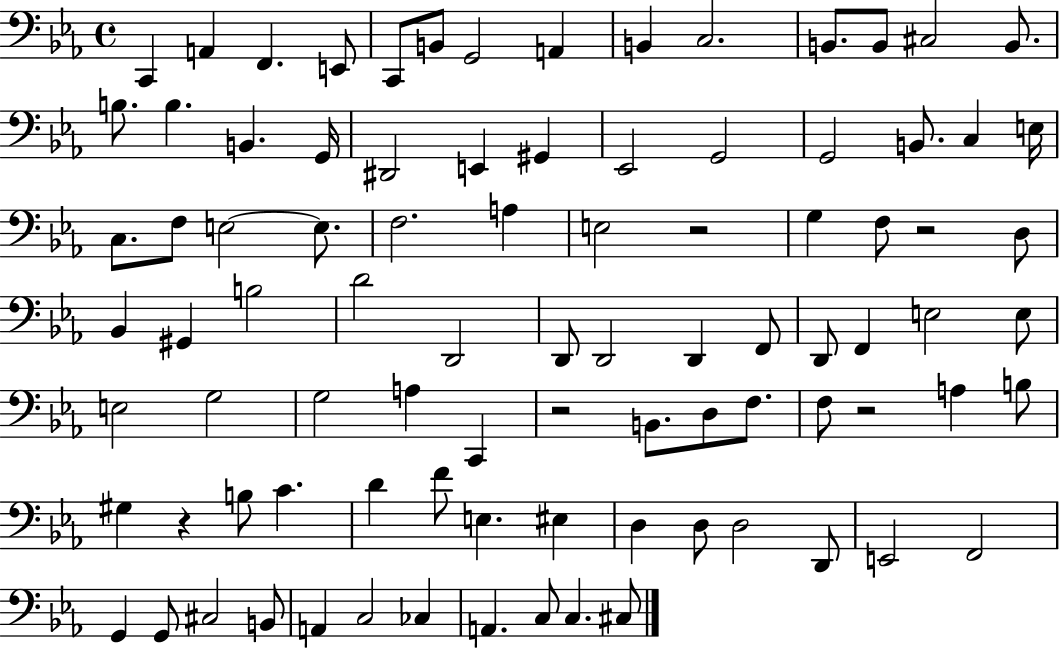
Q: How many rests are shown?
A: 5